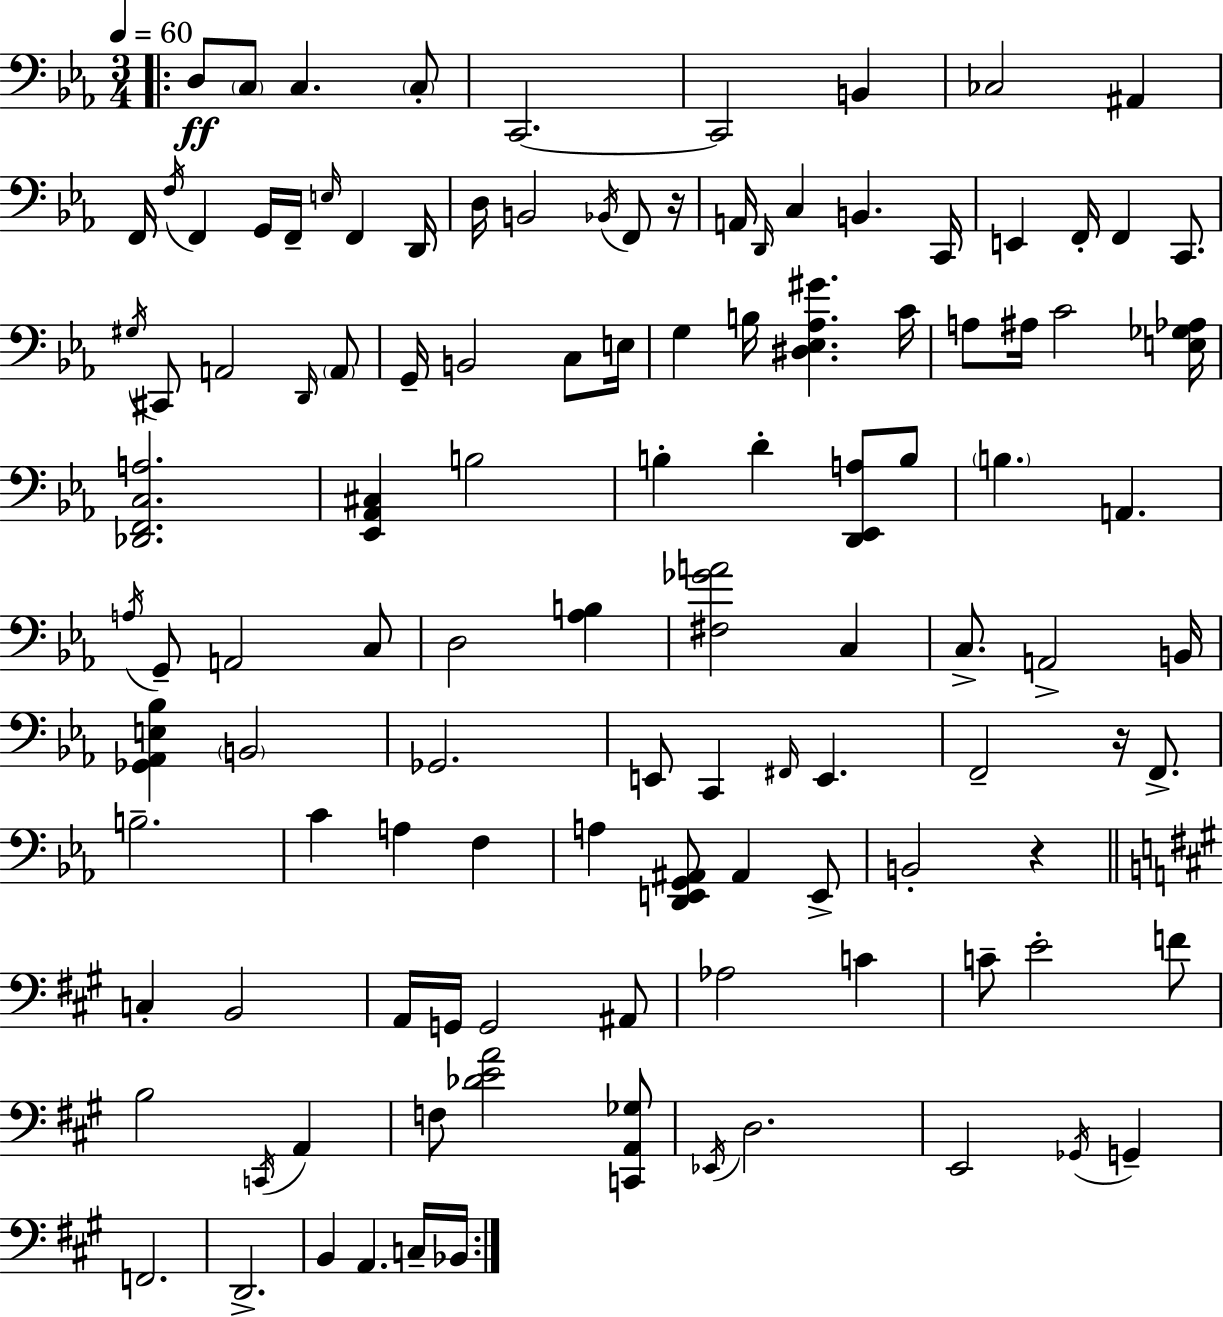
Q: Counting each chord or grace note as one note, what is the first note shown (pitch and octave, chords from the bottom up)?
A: D3